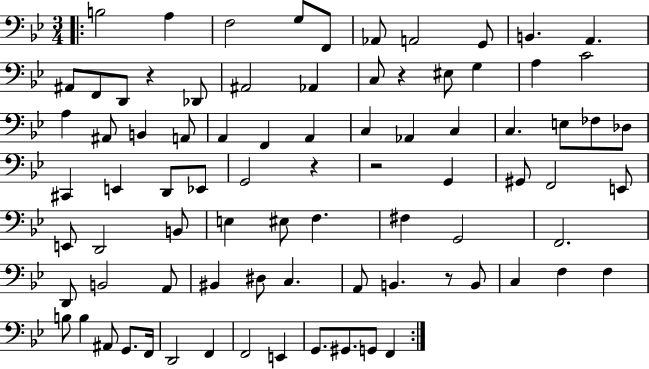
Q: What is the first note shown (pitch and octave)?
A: B3